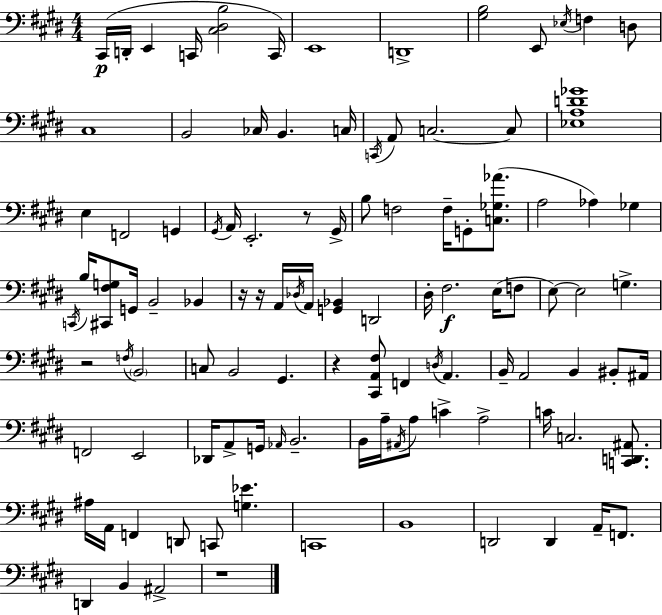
X:1
T:
M:4/4
L:1/8
K:E clef=bass
(!p!C,,/2 .=D,,/2 E,,2 =C,,/2 [^C,^D,B,]4 =C,,/2) | E,,8 | !accent!=D,,8 | [G,B,]4 E,, {/_E,/2} =F,2 =D, |
C,8 | B,,4 _C,/2 B,,3 =C,/2 | {/=C,,/2} A,, =C,6- =C, | [_E,A,=D_G]8 |
E,2 =F,,4 =G,,2 | {/G,,/2} A,,/2 .E,,6 z !accent!G,,/2 | B, =F,4 !tenuto!=F,/2 .=G,, ([=C,_G,_A]3/2 | A,4 _A,2) _G,2 |
{/=C,,/2} B,/2 [^C,,F,=G,] =G,,/2 !tenuto!B,,4 _B,,2 | z/2 z/2 A,,/2 {/_D,/2} A,,/2 [=G,,_B,,]2 =D,,4 | .D,/2 !f!F,6 (E,/2 =F, | E,-) E,4 !accent!=G,3 |
z4 {/=F,/2} B,,4 | =C, B,,4 G,,3 | z2 [C,,A,,F,] =F,,2 {/=D,/2} A,,3 | !tenuto!B,,/2 A,,4 B,,2 .^B,, ^A,,/2 |
=F,,4 E,,4 | _D,,/2 !accent!A,, =G,,/2 {_A,,/2} !tenuto!B,,6 | B,,/2 !tenuto!A,/2 {/^A,,/2} =A, !accent!=C2 !accent!=A,4 | =C/2 =C,6 [=C,,=D,,^A,,]3/2 |
^A,/2 =A,,/2 =F,,2 =D,, =C,, [=G,_E]3 | =C,,8 | B,,8 | =D,,4 =D,,2 !tenuto!A,,/2 =F,,3/2 |
=D,,2 B,,2 !accent!^A,,4 | z8 |]